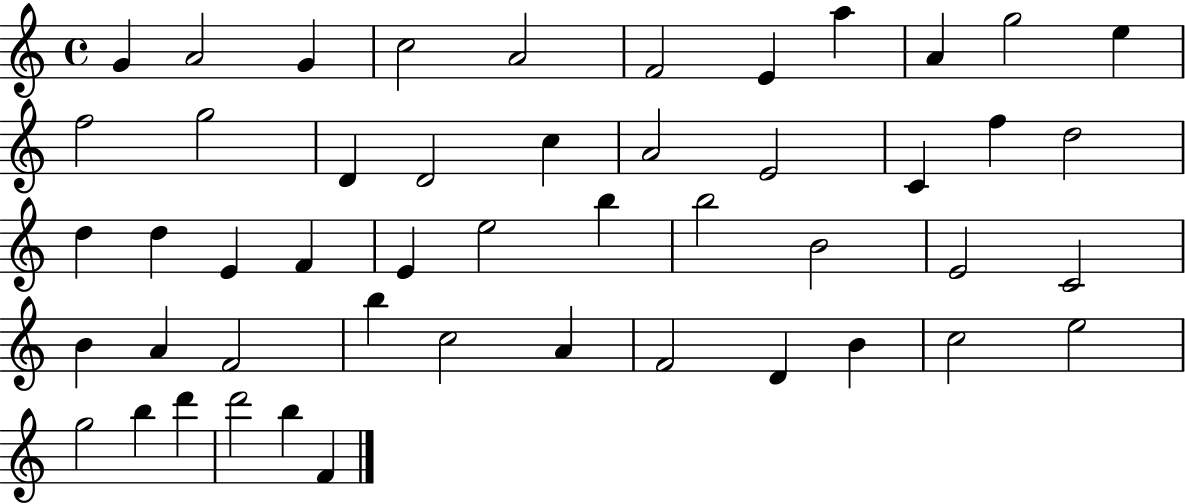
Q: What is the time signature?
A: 4/4